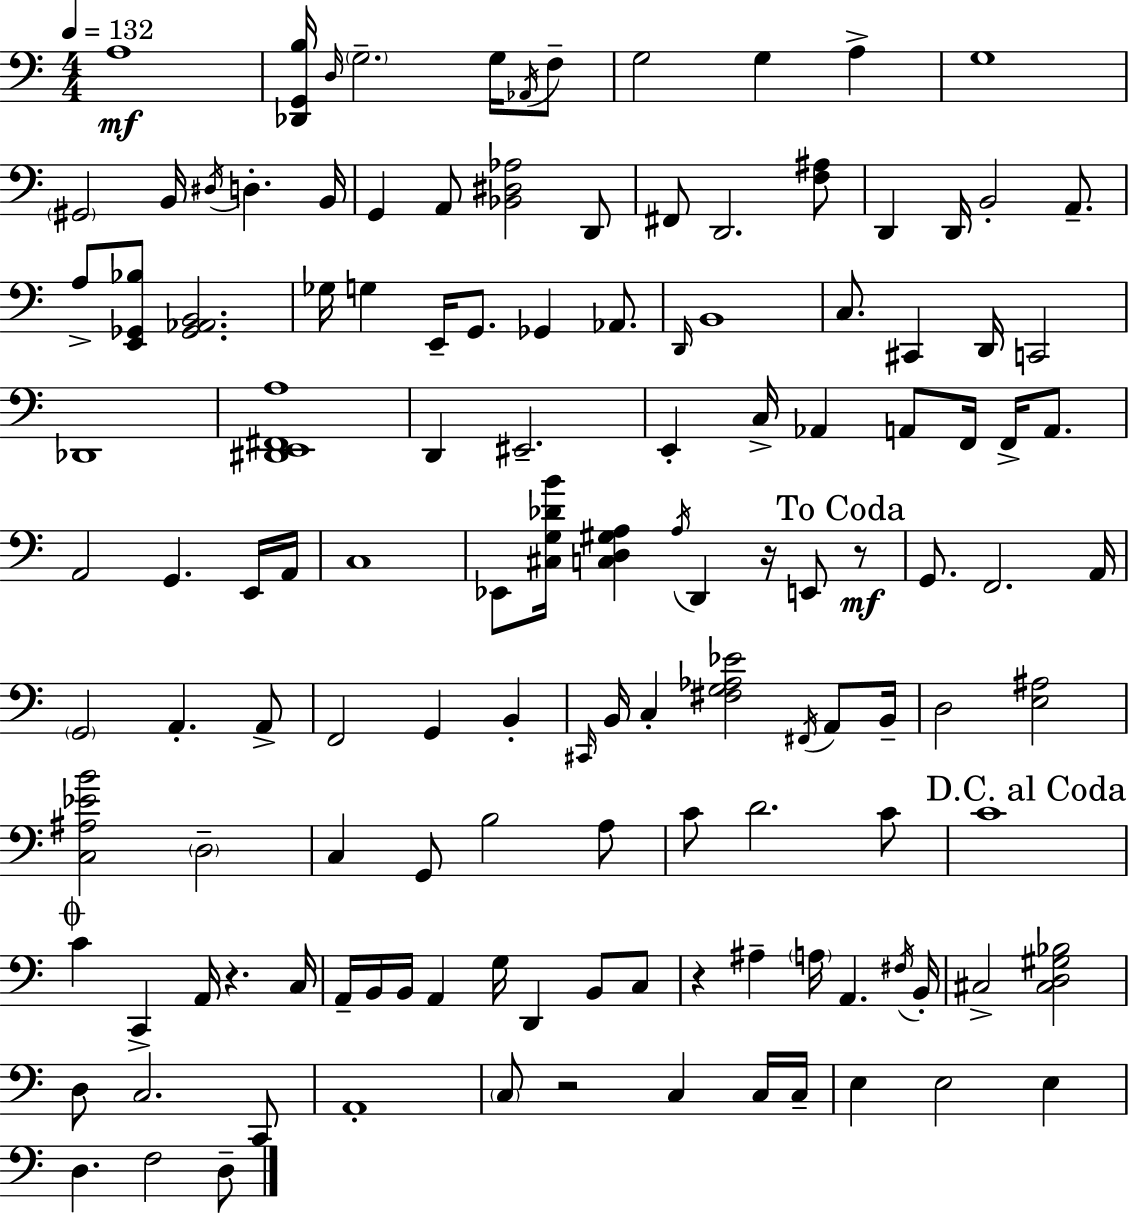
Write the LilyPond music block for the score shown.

{
  \clef bass
  \numericTimeSignature
  \time 4/4
  \key c \major
  \tempo 4 = 132
  a1\mf | <des, g, b>16 \grace { d16 } \parenthesize g2.-- g16 \acciaccatura { aes,16 } f8-- | g2 g4 a4-> | g1 | \break \parenthesize gis,2 b,16 \acciaccatura { dis16 } d4.-. b,16 | g,4 a,8 <bes, dis aes>2 d,8 | fis,8 d,2. <f ais>8 | d,4 d,16 b,2-. a,8.-- | \break a8-> <e, ges, bes>8 <ges, aes, b,>2. | ges16 g4 e,16-- g,8. ges,4 aes,8. | \grace { d,16 } b,1 | c8. cis,4 d,16 c,2 | \break des,1 | <dis, e, fis, a>1 | d,4 eis,2.-- | e,4-. c16-> aes,4 a,8 f,16 f,16-> a,8. | \break a,2 g,4. e,16 a,16 | c1 | ees,8 <cis g des' b'>16 <c d gis a>4 \acciaccatura { a16 } d,4 r16 e,8 r8\mf | \once \override Score.RehearsalMark.break-visibility = #begin-of-line-invisible \once \override Score.RehearsalMark.self-alignment-X = #RIGHT \mark "To Coda" g,8. f,2. a,16 | \break \parenthesize g,2 a,4.-. a,8-> | f,2 g,4 b,4-. | \grace { cis,16 } b,16 c4-. <fis g aes ees'>2 \acciaccatura { fis,16 } a,8 b,16-- | d2 <e ais>2 | \break <c ais ees' b'>2 \parenthesize d2-- | c4 g,8 b2 a8 | c'8 d'2. c'8 | c'1 | \break \once \override Score.RehearsalMark.break-visibility = #begin-of-line-invisible \once \override Score.RehearsalMark.self-alignment-X = #RIGHT \mark "D.C. al Coda" <>^\markup { \musicglyph "scripts.coda" } c'4 c,4-> a,16 r4. c16 | a,16-- b,16 b,16 a,4 g16 d,4 b,8 c8 | r4 ais4-- \parenthesize a16 a,4. \acciaccatura { fis16 } b,16-. | cis2-> <cis d gis bes>2 | \break d8 c2. c,8 | a,1-. | \parenthesize c8 r2 c4 c16 c16-- | e4 e2 e4 | \break d4. f2 d8-- | \bar "|."
}